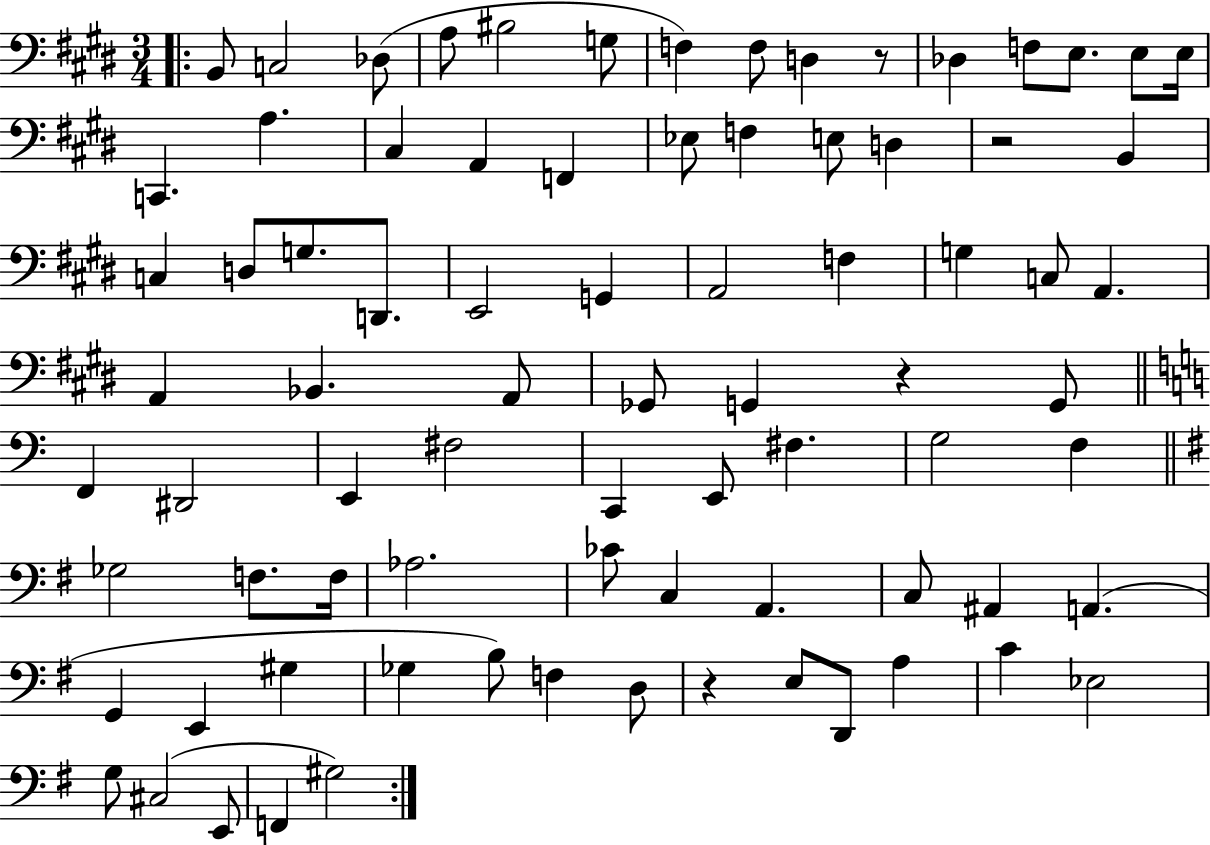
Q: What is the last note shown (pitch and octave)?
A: G#3